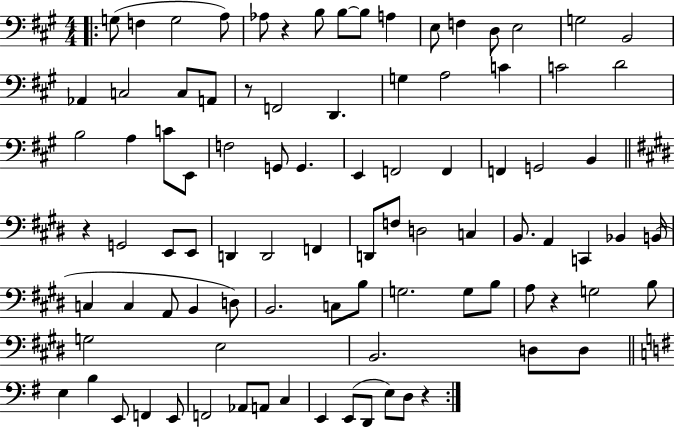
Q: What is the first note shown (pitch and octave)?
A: G3